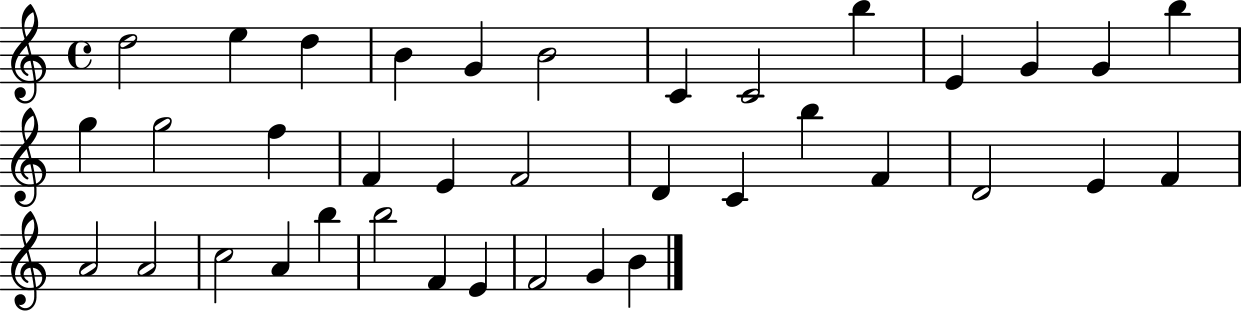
{
  \clef treble
  \time 4/4
  \defaultTimeSignature
  \key c \major
  d''2 e''4 d''4 | b'4 g'4 b'2 | c'4 c'2 b''4 | e'4 g'4 g'4 b''4 | \break g''4 g''2 f''4 | f'4 e'4 f'2 | d'4 c'4 b''4 f'4 | d'2 e'4 f'4 | \break a'2 a'2 | c''2 a'4 b''4 | b''2 f'4 e'4 | f'2 g'4 b'4 | \break \bar "|."
}